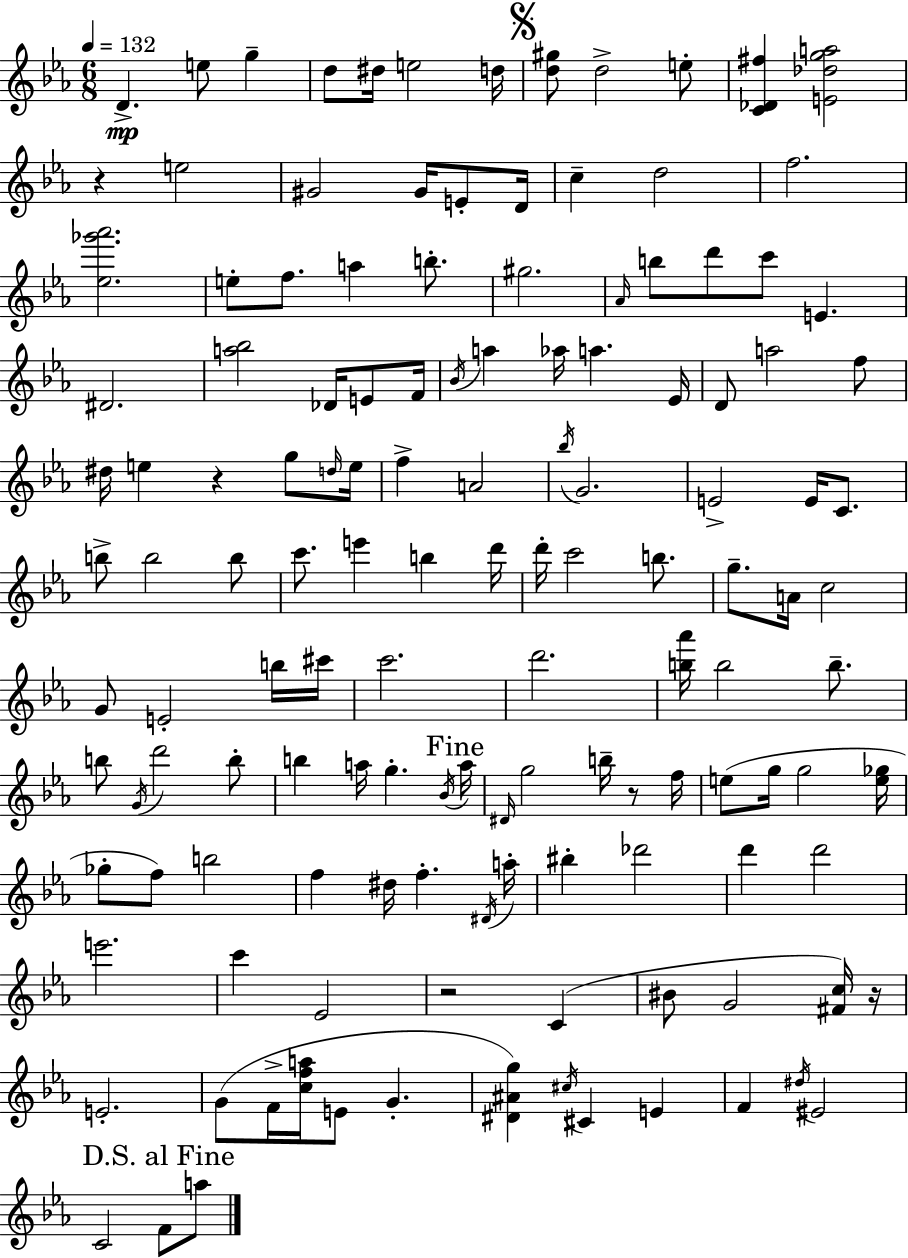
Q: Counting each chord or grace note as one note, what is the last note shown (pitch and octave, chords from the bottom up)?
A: A5